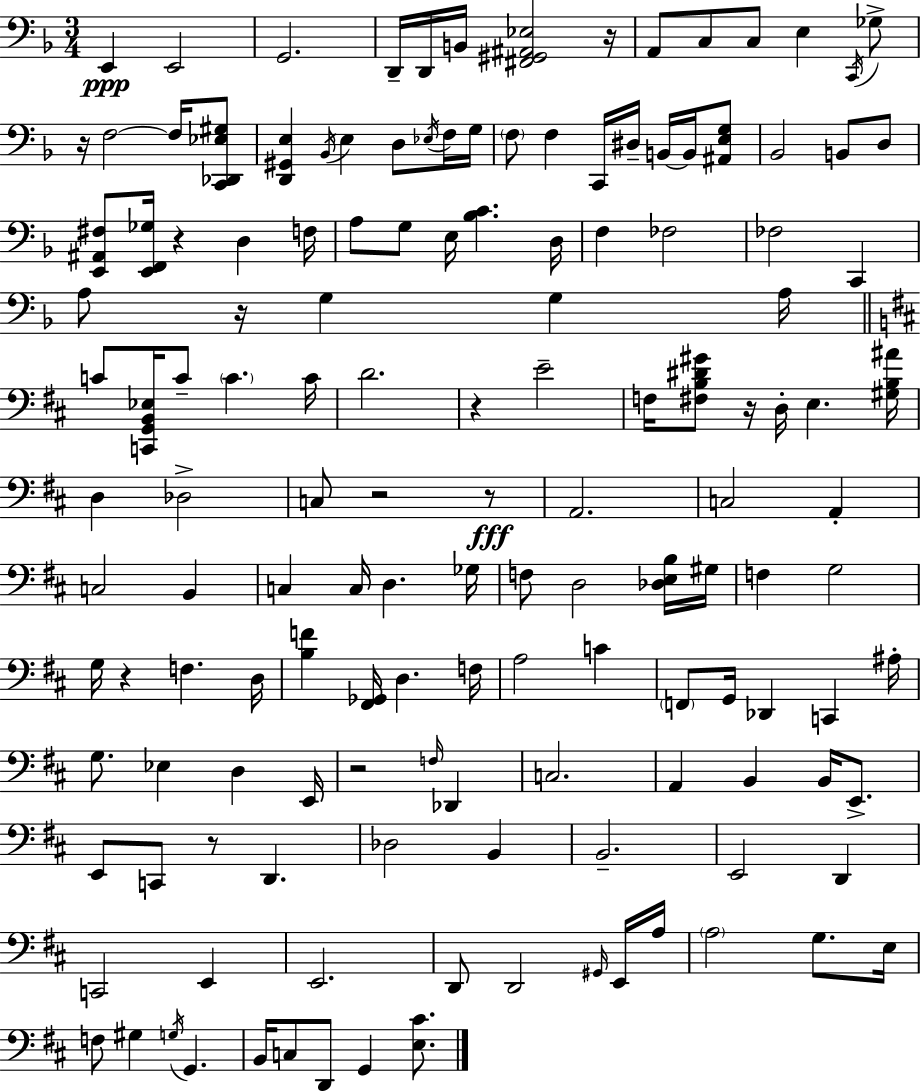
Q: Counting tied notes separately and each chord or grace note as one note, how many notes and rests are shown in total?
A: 144